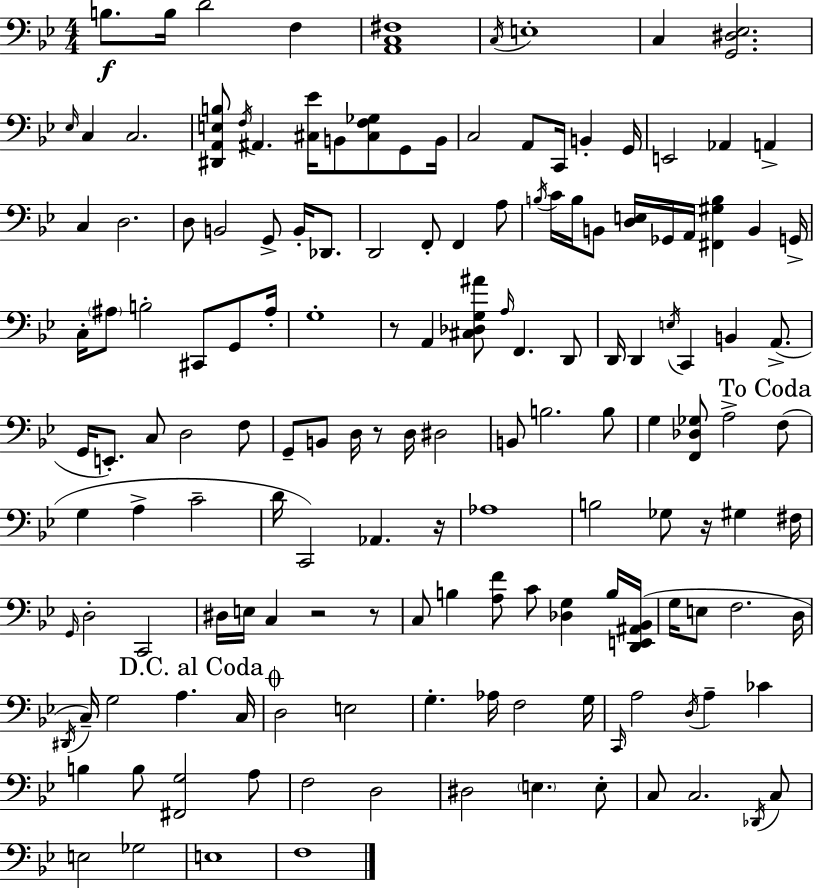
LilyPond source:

{
  \clef bass
  \numericTimeSignature
  \time 4/4
  \key g \minor
  b8.\f b16 d'2 f4 | <a, c fis>1 | \acciaccatura { c16 } e1-. | c4 <g, dis ees>2. | \break \grace { ees16 } c4 c2. | <dis, a, e b>8 \acciaccatura { f16 } ais,4. <cis ees'>16 b,8 <cis f ges>8 g,8 b,16 | c2 a,8 c,16 b,4-. g,16 | e,2 aes,4 a,4-> | \break c4 d2. | d8 b,2 g,8-> b,16-. des,8. | d,2 f,8-. f,4 a8 | \acciaccatura { b16 } c'16 b16 b,8 <d e>16 ges,16 a,16 <fis, gis b>4 b,4 g,16-> | \break c16-. \parenthesize ais8 b2-. cis,8 g,8 ais16-. | g1-. | r8 a,4 <cis des g ais'>8 \grace { a16 } f,4. d,8 | d,16 d,4 \acciaccatura { e16 } c,4 b,4 a,8.->( | \break g,16 e,8.-.) c8 d2 f8 | g,8-- b,8 d16 r8 d16 dis2 | b,8 b2. b8 | g4 <f, des ges>8 a2-> f8( | \break \once \override Score.RehearsalMark.break-visibility = #begin-of-line-invisible \once \override Score.RehearsalMark.self-alignment-X = #RIGHT \mark "To Coda" g4 a4-> c'2-- | d'16 c,2) aes,4. r16 | aes1 | b2 ges8 r16 gis4 fis16 | \break \grace { g,16 } d2-. c,2 | dis16 e16 c4 r2 r8 | c8 b4 <a f'>8 c'8 <des g>4 b16 <d, e, ais, bes,>16( | g16 e8 f2. d16 | \break \acciaccatura { dis,16 }) c16-- g2 a4. c16 | \once \override Score.RehearsalMark.break-visibility = #begin-of-line-invisible \once \override Score.RehearsalMark.self-alignment-X = #RIGHT \mark "D.C. al Coda" <>^\markup { \musicglyph "scripts.coda" } d2 e2 | g4.-. aes16 f2 g16 | \grace { c,16 } a2 \acciaccatura { d16 } a4-- ces'4 | \break b4 b8 <fis, g>2 a8 | f2 d2 | dis2 \parenthesize e4. e8-. | c8 c2. \acciaccatura { des,16 } c8 | \break e2 ges2 | e1 | f1 | \bar "|."
}